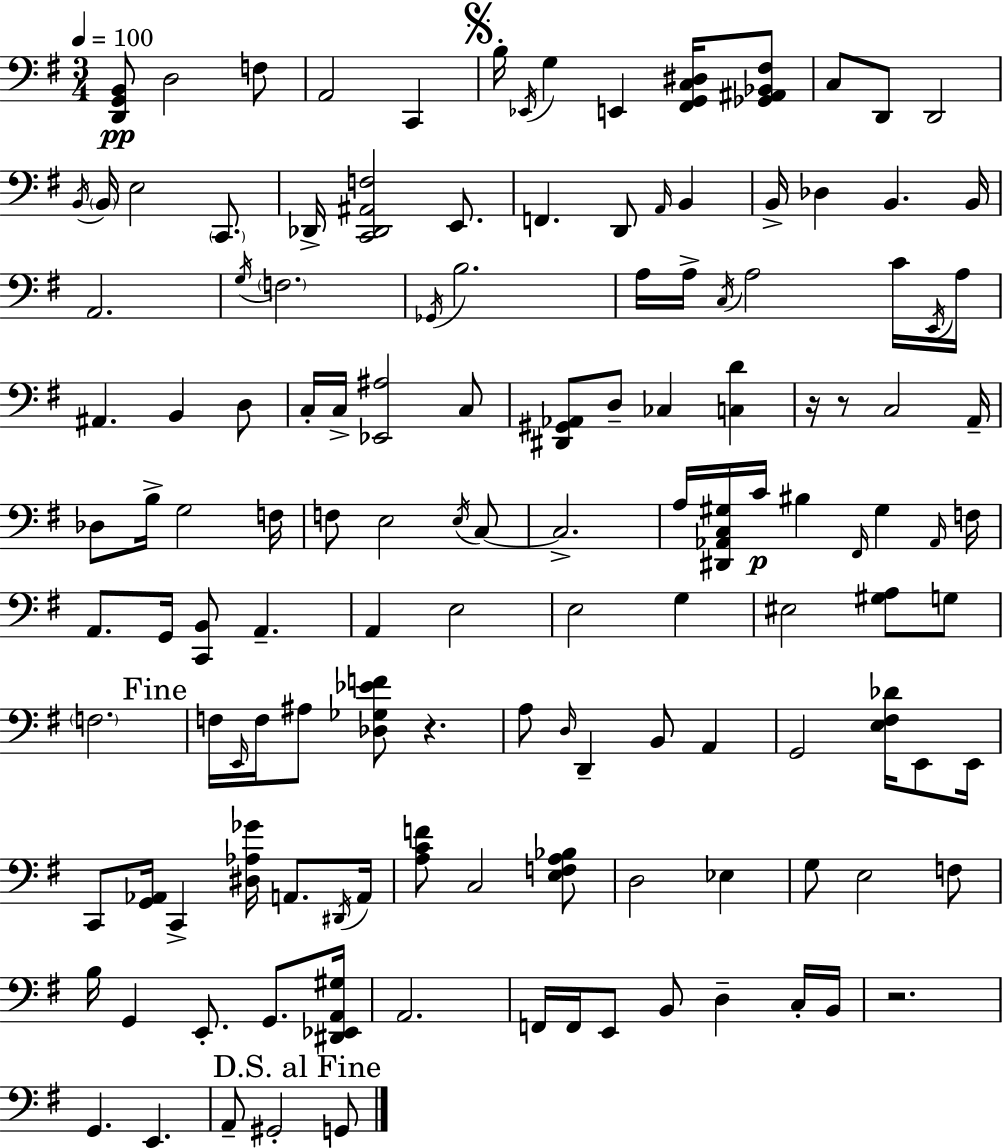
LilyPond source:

{
  \clef bass
  \numericTimeSignature
  \time 3/4
  \key e \minor
  \tempo 4 = 100
  <d, g, b,>8\pp d2 f8 | a,2 c,4 | \mark \markup { \musicglyph "scripts.segno" } b16-. \acciaccatura { ees,16 } g4 e,4 <fis, g, c dis>16 <ges, ais, bes, fis>8 | c8 d,8 d,2 | \break \acciaccatura { b,16 } \parenthesize b,16 e2 \parenthesize c,8. | des,16-> <c, des, ais, f>2 e,8. | f,4. d,8 \grace { a,16 } b,4 | b,16-> des4 b,4. b,16 | \break a,2. | \acciaccatura { g16 } \parenthesize f2. | \acciaccatura { ges,16 } b2. | a16 a16-> \acciaccatura { c16 } a2 c'16 \acciaccatura { e,16 } a16 | \break ais,4. b,4 d8 | c16-. c16-> <ees, ais>2 c8 | <dis, gis, aes,>8 d8-- ces4 <c d'>4 | r16 r8 c2 a,16-- | \break des8 b16-> g2 f16 | f8 e2 \acciaccatura { e16 } c8~ | c2.-> | a16 <dis, aes, c gis>16 c'16\p bis4 \grace { fis,16 } gis4 \grace { aes,16 } f16 | \break a,8. g,16 <c, b,>8 a,4.-- | a,4 e2 | e2 g4 | eis2 <gis a>8 g8 | \break \parenthesize f2. | \once \override Score.RehearsalMark.break-visibility = #begin-of-line-invisible \once \override Score.RehearsalMark.self-alignment-X = #RIGHT \mark "Fine" f16 \grace { e,16 } f16 ais8 <des ges ees' f'>8 r4. | a8 \grace { d16 } d,4-- b,8 a,4 | g,2 <e fis des'>16 e,8 e,16 | \break c,8 <g, aes,>16 c,4-> <dis aes ges'>16 a,8. \acciaccatura { dis,16 } a,16 | <a c' f'>8 c2 <e f a bes>8 | d2 ees4 | g8 e2 f8 | \break b16 g,4 e,8.-. g,8. <dis, ees, a, gis>16 | a,2. | f,16 f,16 e,8 b,8 d4-- c16-. b,16 | r2. | \break g,4. e,4. | a,8-- gis,2-. g,8 | \once \override Score.RehearsalMark.break-visibility = #begin-of-line-invisible \once \override Score.RehearsalMark.self-alignment-X = #RIGHT \mark "D.S. al Fine" \bar "|."
}